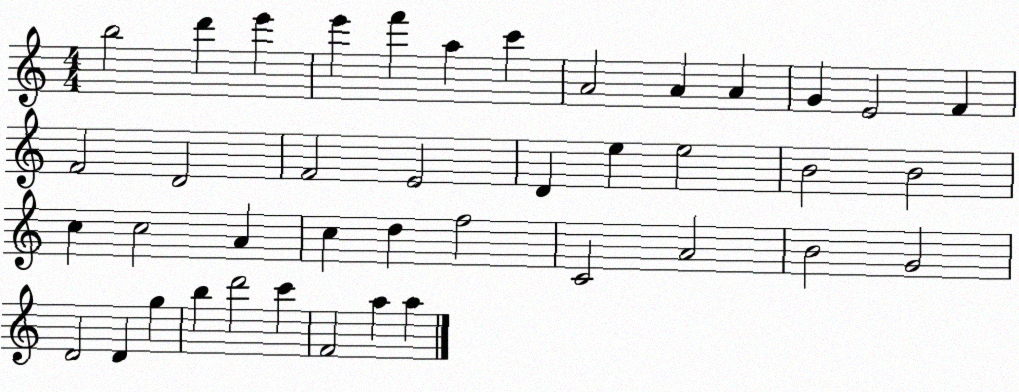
X:1
T:
M:4/4
L:1/8
K:C
b4 d'2 e'2 | e'2 f'2 a2 c'2 | A4 A2 A2 | G2 E4 F2 |
F4 D4 | F4 E4 | D2 e2 e4 | B4 B4 |
c2 c4 A2 | c2 d2 f4 | C4 A4 | B4 G4 |
D4 D2 g2 | b2 d'4 c'2 | F4 a2 a2 |]